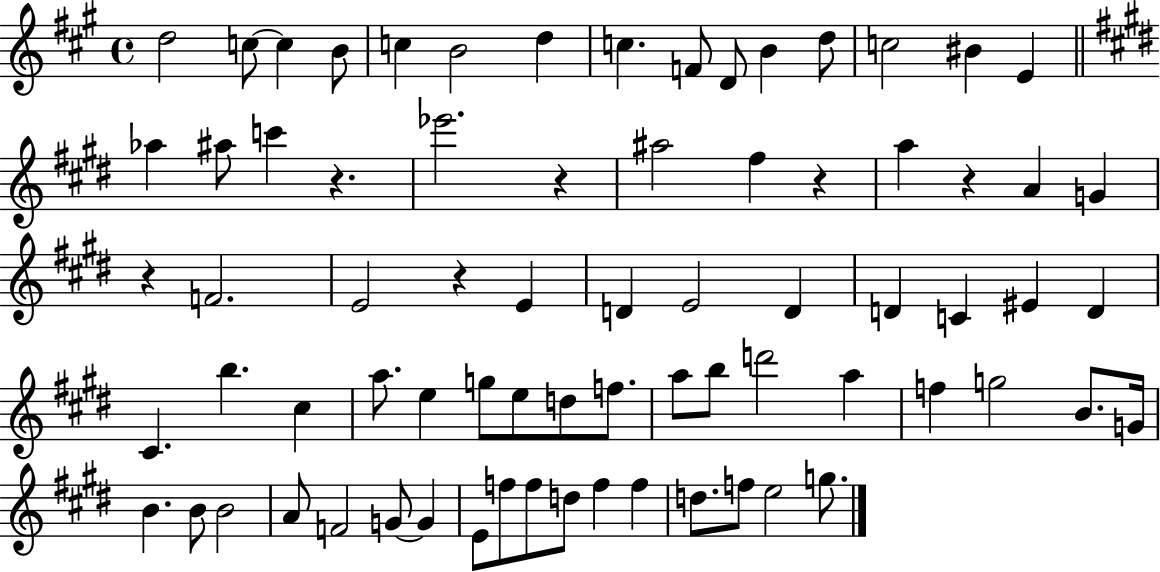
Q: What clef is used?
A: treble